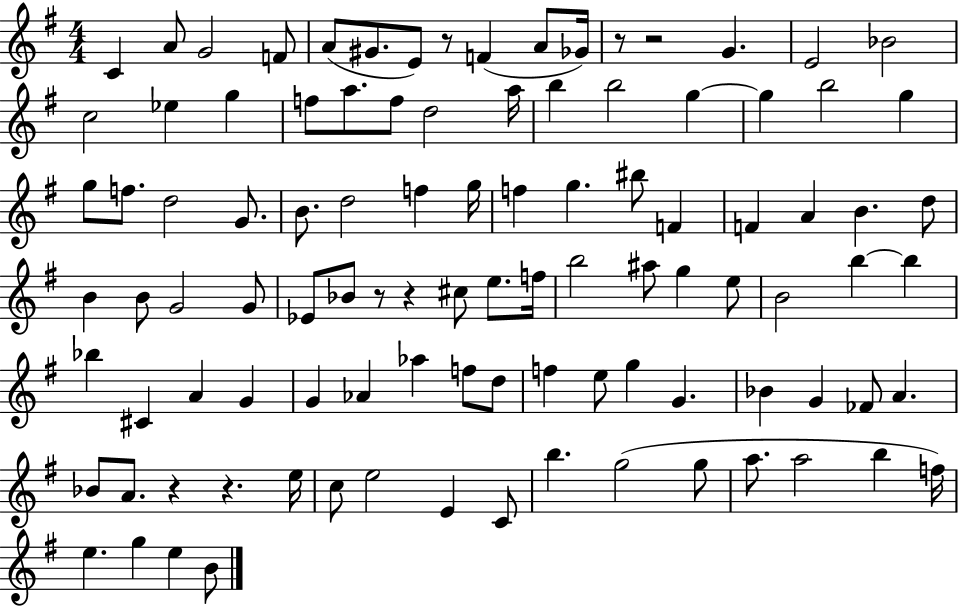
C4/q A4/e G4/h F4/e A4/e G#4/e. E4/e R/e F4/q A4/e Gb4/s R/e R/h G4/q. E4/h Bb4/h C5/h Eb5/q G5/q F5/e A5/e. F5/e D5/h A5/s B5/q B5/h G5/q G5/q B5/h G5/q G5/e F5/e. D5/h G4/e. B4/e. D5/h F5/q G5/s F5/q G5/q. B#5/e F4/q F4/q A4/q B4/q. D5/e B4/q B4/e G4/h G4/e Eb4/e Bb4/e R/e R/q C#5/e E5/e. F5/s B5/h A#5/e G5/q E5/e B4/h B5/q B5/q Bb5/q C#4/q A4/q G4/q G4/q Ab4/q Ab5/q F5/e D5/e F5/q E5/e G5/q G4/q. Bb4/q G4/q Fb4/e A4/q. Bb4/e A4/e. R/q R/q. E5/s C5/e E5/h E4/q C4/e B5/q. G5/h G5/e A5/e. A5/h B5/q F5/s E5/q. G5/q E5/q B4/e